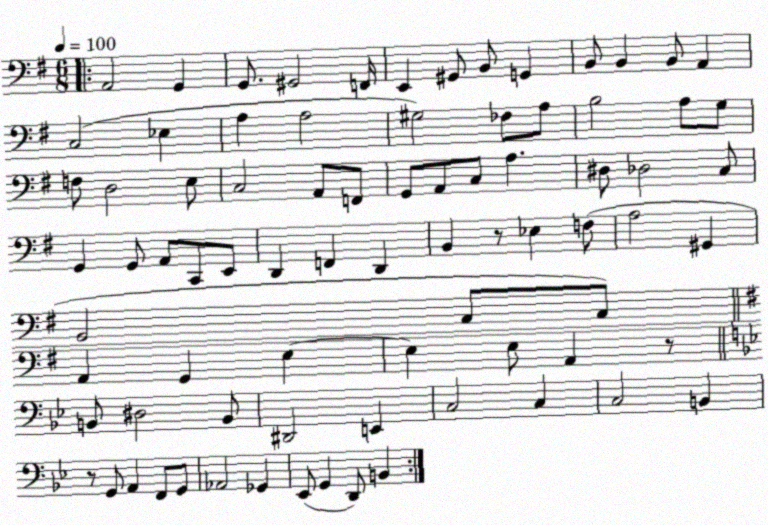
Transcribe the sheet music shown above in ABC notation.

X:1
T:
M:6/8
L:1/8
Q:1/4=100
K:G clef=bass
|: A,,4 G,,2 | G,,3/2 ^G,,4 =F,,/2 | E,,2 ^G,, B,, =G,,2 | B,, B,,2 B,, A,,2 |
(C,4 _E,2 | A,2 A,4 | ^G,4) _F, A, | B,4 A, G, |
=F, D,4 E, | C,4 A,, =F,, | G,, A,, C, A,3 | ^D, _D,4 C, |
G,,2 G,, A,, C,, E,, | D,,2 =F,,2 D,,2 | B,,2 z _E,2 (=F, | A,4 ^G,,2 |
B,,4 C, C,) ||
K:Em clef=bass
A,,2 G,,2 E,2- | E,2 E, A,,2 z ||
K:Bb clef=bass
=B,, ^D,4 =B,, | ^D,,4 =E,,2 | C,4 C,2 | C,4 =B,,2 |
z G,, A,,2 F,, G,, | _A,,4 _G,,2 | (E,, G,,2 D,,) =B,,2 :|